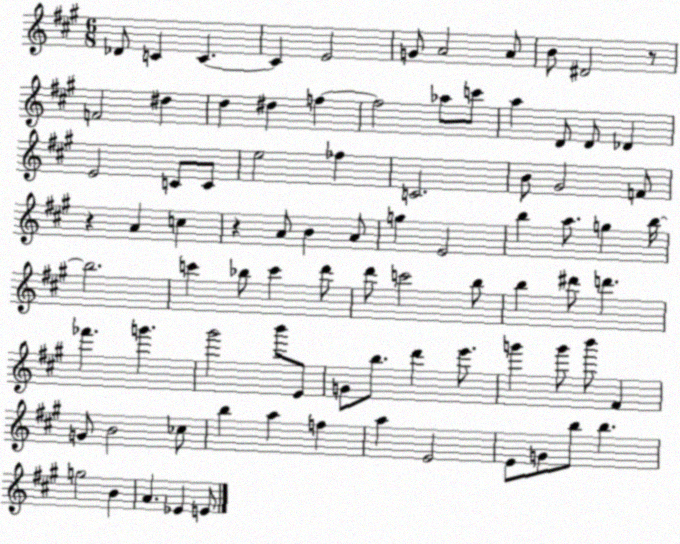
X:1
T:
M:6/8
L:1/8
K:A
_D =C2 =C3- | =C2 E4 | =G A4 A | B ^D4 z |
=F4 ^d2 | d2 ^d2 =f2- | =f4 _a =c' | a2 D D _D2 |
E4 =C =C | e4 _f2 | =C6 | B G4 =F |
z2 A2 =c2 | z2 A B2 A | =g2 E4 | b2 a3/2 =g2 b/2- |
b6 | =c'2 _b =c'2 d' | d' =c'4 b | b2 ^d' =d'3 |
_f'3 =g'3 | g'4 b' E | =G b3/2 d'2 e'3/2 | =g'2 =g' b' F2 |
=G B4 _c | b2 a2 =f2 | a2 E4 | E =G b b3 |
=g4 B2 | A3 _E2 =E |]